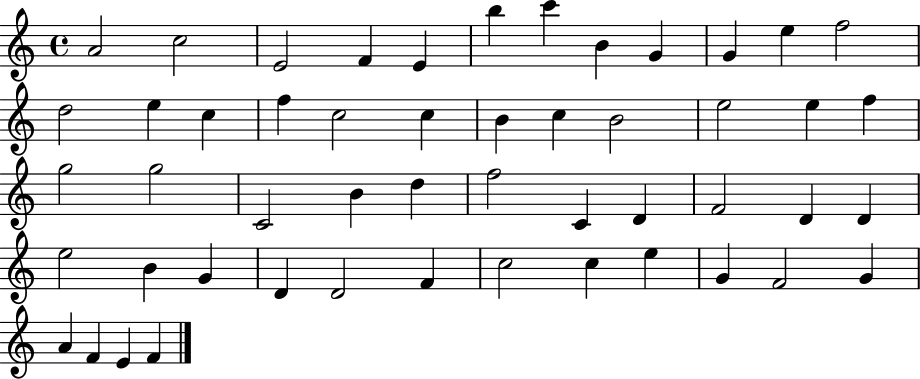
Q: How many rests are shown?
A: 0